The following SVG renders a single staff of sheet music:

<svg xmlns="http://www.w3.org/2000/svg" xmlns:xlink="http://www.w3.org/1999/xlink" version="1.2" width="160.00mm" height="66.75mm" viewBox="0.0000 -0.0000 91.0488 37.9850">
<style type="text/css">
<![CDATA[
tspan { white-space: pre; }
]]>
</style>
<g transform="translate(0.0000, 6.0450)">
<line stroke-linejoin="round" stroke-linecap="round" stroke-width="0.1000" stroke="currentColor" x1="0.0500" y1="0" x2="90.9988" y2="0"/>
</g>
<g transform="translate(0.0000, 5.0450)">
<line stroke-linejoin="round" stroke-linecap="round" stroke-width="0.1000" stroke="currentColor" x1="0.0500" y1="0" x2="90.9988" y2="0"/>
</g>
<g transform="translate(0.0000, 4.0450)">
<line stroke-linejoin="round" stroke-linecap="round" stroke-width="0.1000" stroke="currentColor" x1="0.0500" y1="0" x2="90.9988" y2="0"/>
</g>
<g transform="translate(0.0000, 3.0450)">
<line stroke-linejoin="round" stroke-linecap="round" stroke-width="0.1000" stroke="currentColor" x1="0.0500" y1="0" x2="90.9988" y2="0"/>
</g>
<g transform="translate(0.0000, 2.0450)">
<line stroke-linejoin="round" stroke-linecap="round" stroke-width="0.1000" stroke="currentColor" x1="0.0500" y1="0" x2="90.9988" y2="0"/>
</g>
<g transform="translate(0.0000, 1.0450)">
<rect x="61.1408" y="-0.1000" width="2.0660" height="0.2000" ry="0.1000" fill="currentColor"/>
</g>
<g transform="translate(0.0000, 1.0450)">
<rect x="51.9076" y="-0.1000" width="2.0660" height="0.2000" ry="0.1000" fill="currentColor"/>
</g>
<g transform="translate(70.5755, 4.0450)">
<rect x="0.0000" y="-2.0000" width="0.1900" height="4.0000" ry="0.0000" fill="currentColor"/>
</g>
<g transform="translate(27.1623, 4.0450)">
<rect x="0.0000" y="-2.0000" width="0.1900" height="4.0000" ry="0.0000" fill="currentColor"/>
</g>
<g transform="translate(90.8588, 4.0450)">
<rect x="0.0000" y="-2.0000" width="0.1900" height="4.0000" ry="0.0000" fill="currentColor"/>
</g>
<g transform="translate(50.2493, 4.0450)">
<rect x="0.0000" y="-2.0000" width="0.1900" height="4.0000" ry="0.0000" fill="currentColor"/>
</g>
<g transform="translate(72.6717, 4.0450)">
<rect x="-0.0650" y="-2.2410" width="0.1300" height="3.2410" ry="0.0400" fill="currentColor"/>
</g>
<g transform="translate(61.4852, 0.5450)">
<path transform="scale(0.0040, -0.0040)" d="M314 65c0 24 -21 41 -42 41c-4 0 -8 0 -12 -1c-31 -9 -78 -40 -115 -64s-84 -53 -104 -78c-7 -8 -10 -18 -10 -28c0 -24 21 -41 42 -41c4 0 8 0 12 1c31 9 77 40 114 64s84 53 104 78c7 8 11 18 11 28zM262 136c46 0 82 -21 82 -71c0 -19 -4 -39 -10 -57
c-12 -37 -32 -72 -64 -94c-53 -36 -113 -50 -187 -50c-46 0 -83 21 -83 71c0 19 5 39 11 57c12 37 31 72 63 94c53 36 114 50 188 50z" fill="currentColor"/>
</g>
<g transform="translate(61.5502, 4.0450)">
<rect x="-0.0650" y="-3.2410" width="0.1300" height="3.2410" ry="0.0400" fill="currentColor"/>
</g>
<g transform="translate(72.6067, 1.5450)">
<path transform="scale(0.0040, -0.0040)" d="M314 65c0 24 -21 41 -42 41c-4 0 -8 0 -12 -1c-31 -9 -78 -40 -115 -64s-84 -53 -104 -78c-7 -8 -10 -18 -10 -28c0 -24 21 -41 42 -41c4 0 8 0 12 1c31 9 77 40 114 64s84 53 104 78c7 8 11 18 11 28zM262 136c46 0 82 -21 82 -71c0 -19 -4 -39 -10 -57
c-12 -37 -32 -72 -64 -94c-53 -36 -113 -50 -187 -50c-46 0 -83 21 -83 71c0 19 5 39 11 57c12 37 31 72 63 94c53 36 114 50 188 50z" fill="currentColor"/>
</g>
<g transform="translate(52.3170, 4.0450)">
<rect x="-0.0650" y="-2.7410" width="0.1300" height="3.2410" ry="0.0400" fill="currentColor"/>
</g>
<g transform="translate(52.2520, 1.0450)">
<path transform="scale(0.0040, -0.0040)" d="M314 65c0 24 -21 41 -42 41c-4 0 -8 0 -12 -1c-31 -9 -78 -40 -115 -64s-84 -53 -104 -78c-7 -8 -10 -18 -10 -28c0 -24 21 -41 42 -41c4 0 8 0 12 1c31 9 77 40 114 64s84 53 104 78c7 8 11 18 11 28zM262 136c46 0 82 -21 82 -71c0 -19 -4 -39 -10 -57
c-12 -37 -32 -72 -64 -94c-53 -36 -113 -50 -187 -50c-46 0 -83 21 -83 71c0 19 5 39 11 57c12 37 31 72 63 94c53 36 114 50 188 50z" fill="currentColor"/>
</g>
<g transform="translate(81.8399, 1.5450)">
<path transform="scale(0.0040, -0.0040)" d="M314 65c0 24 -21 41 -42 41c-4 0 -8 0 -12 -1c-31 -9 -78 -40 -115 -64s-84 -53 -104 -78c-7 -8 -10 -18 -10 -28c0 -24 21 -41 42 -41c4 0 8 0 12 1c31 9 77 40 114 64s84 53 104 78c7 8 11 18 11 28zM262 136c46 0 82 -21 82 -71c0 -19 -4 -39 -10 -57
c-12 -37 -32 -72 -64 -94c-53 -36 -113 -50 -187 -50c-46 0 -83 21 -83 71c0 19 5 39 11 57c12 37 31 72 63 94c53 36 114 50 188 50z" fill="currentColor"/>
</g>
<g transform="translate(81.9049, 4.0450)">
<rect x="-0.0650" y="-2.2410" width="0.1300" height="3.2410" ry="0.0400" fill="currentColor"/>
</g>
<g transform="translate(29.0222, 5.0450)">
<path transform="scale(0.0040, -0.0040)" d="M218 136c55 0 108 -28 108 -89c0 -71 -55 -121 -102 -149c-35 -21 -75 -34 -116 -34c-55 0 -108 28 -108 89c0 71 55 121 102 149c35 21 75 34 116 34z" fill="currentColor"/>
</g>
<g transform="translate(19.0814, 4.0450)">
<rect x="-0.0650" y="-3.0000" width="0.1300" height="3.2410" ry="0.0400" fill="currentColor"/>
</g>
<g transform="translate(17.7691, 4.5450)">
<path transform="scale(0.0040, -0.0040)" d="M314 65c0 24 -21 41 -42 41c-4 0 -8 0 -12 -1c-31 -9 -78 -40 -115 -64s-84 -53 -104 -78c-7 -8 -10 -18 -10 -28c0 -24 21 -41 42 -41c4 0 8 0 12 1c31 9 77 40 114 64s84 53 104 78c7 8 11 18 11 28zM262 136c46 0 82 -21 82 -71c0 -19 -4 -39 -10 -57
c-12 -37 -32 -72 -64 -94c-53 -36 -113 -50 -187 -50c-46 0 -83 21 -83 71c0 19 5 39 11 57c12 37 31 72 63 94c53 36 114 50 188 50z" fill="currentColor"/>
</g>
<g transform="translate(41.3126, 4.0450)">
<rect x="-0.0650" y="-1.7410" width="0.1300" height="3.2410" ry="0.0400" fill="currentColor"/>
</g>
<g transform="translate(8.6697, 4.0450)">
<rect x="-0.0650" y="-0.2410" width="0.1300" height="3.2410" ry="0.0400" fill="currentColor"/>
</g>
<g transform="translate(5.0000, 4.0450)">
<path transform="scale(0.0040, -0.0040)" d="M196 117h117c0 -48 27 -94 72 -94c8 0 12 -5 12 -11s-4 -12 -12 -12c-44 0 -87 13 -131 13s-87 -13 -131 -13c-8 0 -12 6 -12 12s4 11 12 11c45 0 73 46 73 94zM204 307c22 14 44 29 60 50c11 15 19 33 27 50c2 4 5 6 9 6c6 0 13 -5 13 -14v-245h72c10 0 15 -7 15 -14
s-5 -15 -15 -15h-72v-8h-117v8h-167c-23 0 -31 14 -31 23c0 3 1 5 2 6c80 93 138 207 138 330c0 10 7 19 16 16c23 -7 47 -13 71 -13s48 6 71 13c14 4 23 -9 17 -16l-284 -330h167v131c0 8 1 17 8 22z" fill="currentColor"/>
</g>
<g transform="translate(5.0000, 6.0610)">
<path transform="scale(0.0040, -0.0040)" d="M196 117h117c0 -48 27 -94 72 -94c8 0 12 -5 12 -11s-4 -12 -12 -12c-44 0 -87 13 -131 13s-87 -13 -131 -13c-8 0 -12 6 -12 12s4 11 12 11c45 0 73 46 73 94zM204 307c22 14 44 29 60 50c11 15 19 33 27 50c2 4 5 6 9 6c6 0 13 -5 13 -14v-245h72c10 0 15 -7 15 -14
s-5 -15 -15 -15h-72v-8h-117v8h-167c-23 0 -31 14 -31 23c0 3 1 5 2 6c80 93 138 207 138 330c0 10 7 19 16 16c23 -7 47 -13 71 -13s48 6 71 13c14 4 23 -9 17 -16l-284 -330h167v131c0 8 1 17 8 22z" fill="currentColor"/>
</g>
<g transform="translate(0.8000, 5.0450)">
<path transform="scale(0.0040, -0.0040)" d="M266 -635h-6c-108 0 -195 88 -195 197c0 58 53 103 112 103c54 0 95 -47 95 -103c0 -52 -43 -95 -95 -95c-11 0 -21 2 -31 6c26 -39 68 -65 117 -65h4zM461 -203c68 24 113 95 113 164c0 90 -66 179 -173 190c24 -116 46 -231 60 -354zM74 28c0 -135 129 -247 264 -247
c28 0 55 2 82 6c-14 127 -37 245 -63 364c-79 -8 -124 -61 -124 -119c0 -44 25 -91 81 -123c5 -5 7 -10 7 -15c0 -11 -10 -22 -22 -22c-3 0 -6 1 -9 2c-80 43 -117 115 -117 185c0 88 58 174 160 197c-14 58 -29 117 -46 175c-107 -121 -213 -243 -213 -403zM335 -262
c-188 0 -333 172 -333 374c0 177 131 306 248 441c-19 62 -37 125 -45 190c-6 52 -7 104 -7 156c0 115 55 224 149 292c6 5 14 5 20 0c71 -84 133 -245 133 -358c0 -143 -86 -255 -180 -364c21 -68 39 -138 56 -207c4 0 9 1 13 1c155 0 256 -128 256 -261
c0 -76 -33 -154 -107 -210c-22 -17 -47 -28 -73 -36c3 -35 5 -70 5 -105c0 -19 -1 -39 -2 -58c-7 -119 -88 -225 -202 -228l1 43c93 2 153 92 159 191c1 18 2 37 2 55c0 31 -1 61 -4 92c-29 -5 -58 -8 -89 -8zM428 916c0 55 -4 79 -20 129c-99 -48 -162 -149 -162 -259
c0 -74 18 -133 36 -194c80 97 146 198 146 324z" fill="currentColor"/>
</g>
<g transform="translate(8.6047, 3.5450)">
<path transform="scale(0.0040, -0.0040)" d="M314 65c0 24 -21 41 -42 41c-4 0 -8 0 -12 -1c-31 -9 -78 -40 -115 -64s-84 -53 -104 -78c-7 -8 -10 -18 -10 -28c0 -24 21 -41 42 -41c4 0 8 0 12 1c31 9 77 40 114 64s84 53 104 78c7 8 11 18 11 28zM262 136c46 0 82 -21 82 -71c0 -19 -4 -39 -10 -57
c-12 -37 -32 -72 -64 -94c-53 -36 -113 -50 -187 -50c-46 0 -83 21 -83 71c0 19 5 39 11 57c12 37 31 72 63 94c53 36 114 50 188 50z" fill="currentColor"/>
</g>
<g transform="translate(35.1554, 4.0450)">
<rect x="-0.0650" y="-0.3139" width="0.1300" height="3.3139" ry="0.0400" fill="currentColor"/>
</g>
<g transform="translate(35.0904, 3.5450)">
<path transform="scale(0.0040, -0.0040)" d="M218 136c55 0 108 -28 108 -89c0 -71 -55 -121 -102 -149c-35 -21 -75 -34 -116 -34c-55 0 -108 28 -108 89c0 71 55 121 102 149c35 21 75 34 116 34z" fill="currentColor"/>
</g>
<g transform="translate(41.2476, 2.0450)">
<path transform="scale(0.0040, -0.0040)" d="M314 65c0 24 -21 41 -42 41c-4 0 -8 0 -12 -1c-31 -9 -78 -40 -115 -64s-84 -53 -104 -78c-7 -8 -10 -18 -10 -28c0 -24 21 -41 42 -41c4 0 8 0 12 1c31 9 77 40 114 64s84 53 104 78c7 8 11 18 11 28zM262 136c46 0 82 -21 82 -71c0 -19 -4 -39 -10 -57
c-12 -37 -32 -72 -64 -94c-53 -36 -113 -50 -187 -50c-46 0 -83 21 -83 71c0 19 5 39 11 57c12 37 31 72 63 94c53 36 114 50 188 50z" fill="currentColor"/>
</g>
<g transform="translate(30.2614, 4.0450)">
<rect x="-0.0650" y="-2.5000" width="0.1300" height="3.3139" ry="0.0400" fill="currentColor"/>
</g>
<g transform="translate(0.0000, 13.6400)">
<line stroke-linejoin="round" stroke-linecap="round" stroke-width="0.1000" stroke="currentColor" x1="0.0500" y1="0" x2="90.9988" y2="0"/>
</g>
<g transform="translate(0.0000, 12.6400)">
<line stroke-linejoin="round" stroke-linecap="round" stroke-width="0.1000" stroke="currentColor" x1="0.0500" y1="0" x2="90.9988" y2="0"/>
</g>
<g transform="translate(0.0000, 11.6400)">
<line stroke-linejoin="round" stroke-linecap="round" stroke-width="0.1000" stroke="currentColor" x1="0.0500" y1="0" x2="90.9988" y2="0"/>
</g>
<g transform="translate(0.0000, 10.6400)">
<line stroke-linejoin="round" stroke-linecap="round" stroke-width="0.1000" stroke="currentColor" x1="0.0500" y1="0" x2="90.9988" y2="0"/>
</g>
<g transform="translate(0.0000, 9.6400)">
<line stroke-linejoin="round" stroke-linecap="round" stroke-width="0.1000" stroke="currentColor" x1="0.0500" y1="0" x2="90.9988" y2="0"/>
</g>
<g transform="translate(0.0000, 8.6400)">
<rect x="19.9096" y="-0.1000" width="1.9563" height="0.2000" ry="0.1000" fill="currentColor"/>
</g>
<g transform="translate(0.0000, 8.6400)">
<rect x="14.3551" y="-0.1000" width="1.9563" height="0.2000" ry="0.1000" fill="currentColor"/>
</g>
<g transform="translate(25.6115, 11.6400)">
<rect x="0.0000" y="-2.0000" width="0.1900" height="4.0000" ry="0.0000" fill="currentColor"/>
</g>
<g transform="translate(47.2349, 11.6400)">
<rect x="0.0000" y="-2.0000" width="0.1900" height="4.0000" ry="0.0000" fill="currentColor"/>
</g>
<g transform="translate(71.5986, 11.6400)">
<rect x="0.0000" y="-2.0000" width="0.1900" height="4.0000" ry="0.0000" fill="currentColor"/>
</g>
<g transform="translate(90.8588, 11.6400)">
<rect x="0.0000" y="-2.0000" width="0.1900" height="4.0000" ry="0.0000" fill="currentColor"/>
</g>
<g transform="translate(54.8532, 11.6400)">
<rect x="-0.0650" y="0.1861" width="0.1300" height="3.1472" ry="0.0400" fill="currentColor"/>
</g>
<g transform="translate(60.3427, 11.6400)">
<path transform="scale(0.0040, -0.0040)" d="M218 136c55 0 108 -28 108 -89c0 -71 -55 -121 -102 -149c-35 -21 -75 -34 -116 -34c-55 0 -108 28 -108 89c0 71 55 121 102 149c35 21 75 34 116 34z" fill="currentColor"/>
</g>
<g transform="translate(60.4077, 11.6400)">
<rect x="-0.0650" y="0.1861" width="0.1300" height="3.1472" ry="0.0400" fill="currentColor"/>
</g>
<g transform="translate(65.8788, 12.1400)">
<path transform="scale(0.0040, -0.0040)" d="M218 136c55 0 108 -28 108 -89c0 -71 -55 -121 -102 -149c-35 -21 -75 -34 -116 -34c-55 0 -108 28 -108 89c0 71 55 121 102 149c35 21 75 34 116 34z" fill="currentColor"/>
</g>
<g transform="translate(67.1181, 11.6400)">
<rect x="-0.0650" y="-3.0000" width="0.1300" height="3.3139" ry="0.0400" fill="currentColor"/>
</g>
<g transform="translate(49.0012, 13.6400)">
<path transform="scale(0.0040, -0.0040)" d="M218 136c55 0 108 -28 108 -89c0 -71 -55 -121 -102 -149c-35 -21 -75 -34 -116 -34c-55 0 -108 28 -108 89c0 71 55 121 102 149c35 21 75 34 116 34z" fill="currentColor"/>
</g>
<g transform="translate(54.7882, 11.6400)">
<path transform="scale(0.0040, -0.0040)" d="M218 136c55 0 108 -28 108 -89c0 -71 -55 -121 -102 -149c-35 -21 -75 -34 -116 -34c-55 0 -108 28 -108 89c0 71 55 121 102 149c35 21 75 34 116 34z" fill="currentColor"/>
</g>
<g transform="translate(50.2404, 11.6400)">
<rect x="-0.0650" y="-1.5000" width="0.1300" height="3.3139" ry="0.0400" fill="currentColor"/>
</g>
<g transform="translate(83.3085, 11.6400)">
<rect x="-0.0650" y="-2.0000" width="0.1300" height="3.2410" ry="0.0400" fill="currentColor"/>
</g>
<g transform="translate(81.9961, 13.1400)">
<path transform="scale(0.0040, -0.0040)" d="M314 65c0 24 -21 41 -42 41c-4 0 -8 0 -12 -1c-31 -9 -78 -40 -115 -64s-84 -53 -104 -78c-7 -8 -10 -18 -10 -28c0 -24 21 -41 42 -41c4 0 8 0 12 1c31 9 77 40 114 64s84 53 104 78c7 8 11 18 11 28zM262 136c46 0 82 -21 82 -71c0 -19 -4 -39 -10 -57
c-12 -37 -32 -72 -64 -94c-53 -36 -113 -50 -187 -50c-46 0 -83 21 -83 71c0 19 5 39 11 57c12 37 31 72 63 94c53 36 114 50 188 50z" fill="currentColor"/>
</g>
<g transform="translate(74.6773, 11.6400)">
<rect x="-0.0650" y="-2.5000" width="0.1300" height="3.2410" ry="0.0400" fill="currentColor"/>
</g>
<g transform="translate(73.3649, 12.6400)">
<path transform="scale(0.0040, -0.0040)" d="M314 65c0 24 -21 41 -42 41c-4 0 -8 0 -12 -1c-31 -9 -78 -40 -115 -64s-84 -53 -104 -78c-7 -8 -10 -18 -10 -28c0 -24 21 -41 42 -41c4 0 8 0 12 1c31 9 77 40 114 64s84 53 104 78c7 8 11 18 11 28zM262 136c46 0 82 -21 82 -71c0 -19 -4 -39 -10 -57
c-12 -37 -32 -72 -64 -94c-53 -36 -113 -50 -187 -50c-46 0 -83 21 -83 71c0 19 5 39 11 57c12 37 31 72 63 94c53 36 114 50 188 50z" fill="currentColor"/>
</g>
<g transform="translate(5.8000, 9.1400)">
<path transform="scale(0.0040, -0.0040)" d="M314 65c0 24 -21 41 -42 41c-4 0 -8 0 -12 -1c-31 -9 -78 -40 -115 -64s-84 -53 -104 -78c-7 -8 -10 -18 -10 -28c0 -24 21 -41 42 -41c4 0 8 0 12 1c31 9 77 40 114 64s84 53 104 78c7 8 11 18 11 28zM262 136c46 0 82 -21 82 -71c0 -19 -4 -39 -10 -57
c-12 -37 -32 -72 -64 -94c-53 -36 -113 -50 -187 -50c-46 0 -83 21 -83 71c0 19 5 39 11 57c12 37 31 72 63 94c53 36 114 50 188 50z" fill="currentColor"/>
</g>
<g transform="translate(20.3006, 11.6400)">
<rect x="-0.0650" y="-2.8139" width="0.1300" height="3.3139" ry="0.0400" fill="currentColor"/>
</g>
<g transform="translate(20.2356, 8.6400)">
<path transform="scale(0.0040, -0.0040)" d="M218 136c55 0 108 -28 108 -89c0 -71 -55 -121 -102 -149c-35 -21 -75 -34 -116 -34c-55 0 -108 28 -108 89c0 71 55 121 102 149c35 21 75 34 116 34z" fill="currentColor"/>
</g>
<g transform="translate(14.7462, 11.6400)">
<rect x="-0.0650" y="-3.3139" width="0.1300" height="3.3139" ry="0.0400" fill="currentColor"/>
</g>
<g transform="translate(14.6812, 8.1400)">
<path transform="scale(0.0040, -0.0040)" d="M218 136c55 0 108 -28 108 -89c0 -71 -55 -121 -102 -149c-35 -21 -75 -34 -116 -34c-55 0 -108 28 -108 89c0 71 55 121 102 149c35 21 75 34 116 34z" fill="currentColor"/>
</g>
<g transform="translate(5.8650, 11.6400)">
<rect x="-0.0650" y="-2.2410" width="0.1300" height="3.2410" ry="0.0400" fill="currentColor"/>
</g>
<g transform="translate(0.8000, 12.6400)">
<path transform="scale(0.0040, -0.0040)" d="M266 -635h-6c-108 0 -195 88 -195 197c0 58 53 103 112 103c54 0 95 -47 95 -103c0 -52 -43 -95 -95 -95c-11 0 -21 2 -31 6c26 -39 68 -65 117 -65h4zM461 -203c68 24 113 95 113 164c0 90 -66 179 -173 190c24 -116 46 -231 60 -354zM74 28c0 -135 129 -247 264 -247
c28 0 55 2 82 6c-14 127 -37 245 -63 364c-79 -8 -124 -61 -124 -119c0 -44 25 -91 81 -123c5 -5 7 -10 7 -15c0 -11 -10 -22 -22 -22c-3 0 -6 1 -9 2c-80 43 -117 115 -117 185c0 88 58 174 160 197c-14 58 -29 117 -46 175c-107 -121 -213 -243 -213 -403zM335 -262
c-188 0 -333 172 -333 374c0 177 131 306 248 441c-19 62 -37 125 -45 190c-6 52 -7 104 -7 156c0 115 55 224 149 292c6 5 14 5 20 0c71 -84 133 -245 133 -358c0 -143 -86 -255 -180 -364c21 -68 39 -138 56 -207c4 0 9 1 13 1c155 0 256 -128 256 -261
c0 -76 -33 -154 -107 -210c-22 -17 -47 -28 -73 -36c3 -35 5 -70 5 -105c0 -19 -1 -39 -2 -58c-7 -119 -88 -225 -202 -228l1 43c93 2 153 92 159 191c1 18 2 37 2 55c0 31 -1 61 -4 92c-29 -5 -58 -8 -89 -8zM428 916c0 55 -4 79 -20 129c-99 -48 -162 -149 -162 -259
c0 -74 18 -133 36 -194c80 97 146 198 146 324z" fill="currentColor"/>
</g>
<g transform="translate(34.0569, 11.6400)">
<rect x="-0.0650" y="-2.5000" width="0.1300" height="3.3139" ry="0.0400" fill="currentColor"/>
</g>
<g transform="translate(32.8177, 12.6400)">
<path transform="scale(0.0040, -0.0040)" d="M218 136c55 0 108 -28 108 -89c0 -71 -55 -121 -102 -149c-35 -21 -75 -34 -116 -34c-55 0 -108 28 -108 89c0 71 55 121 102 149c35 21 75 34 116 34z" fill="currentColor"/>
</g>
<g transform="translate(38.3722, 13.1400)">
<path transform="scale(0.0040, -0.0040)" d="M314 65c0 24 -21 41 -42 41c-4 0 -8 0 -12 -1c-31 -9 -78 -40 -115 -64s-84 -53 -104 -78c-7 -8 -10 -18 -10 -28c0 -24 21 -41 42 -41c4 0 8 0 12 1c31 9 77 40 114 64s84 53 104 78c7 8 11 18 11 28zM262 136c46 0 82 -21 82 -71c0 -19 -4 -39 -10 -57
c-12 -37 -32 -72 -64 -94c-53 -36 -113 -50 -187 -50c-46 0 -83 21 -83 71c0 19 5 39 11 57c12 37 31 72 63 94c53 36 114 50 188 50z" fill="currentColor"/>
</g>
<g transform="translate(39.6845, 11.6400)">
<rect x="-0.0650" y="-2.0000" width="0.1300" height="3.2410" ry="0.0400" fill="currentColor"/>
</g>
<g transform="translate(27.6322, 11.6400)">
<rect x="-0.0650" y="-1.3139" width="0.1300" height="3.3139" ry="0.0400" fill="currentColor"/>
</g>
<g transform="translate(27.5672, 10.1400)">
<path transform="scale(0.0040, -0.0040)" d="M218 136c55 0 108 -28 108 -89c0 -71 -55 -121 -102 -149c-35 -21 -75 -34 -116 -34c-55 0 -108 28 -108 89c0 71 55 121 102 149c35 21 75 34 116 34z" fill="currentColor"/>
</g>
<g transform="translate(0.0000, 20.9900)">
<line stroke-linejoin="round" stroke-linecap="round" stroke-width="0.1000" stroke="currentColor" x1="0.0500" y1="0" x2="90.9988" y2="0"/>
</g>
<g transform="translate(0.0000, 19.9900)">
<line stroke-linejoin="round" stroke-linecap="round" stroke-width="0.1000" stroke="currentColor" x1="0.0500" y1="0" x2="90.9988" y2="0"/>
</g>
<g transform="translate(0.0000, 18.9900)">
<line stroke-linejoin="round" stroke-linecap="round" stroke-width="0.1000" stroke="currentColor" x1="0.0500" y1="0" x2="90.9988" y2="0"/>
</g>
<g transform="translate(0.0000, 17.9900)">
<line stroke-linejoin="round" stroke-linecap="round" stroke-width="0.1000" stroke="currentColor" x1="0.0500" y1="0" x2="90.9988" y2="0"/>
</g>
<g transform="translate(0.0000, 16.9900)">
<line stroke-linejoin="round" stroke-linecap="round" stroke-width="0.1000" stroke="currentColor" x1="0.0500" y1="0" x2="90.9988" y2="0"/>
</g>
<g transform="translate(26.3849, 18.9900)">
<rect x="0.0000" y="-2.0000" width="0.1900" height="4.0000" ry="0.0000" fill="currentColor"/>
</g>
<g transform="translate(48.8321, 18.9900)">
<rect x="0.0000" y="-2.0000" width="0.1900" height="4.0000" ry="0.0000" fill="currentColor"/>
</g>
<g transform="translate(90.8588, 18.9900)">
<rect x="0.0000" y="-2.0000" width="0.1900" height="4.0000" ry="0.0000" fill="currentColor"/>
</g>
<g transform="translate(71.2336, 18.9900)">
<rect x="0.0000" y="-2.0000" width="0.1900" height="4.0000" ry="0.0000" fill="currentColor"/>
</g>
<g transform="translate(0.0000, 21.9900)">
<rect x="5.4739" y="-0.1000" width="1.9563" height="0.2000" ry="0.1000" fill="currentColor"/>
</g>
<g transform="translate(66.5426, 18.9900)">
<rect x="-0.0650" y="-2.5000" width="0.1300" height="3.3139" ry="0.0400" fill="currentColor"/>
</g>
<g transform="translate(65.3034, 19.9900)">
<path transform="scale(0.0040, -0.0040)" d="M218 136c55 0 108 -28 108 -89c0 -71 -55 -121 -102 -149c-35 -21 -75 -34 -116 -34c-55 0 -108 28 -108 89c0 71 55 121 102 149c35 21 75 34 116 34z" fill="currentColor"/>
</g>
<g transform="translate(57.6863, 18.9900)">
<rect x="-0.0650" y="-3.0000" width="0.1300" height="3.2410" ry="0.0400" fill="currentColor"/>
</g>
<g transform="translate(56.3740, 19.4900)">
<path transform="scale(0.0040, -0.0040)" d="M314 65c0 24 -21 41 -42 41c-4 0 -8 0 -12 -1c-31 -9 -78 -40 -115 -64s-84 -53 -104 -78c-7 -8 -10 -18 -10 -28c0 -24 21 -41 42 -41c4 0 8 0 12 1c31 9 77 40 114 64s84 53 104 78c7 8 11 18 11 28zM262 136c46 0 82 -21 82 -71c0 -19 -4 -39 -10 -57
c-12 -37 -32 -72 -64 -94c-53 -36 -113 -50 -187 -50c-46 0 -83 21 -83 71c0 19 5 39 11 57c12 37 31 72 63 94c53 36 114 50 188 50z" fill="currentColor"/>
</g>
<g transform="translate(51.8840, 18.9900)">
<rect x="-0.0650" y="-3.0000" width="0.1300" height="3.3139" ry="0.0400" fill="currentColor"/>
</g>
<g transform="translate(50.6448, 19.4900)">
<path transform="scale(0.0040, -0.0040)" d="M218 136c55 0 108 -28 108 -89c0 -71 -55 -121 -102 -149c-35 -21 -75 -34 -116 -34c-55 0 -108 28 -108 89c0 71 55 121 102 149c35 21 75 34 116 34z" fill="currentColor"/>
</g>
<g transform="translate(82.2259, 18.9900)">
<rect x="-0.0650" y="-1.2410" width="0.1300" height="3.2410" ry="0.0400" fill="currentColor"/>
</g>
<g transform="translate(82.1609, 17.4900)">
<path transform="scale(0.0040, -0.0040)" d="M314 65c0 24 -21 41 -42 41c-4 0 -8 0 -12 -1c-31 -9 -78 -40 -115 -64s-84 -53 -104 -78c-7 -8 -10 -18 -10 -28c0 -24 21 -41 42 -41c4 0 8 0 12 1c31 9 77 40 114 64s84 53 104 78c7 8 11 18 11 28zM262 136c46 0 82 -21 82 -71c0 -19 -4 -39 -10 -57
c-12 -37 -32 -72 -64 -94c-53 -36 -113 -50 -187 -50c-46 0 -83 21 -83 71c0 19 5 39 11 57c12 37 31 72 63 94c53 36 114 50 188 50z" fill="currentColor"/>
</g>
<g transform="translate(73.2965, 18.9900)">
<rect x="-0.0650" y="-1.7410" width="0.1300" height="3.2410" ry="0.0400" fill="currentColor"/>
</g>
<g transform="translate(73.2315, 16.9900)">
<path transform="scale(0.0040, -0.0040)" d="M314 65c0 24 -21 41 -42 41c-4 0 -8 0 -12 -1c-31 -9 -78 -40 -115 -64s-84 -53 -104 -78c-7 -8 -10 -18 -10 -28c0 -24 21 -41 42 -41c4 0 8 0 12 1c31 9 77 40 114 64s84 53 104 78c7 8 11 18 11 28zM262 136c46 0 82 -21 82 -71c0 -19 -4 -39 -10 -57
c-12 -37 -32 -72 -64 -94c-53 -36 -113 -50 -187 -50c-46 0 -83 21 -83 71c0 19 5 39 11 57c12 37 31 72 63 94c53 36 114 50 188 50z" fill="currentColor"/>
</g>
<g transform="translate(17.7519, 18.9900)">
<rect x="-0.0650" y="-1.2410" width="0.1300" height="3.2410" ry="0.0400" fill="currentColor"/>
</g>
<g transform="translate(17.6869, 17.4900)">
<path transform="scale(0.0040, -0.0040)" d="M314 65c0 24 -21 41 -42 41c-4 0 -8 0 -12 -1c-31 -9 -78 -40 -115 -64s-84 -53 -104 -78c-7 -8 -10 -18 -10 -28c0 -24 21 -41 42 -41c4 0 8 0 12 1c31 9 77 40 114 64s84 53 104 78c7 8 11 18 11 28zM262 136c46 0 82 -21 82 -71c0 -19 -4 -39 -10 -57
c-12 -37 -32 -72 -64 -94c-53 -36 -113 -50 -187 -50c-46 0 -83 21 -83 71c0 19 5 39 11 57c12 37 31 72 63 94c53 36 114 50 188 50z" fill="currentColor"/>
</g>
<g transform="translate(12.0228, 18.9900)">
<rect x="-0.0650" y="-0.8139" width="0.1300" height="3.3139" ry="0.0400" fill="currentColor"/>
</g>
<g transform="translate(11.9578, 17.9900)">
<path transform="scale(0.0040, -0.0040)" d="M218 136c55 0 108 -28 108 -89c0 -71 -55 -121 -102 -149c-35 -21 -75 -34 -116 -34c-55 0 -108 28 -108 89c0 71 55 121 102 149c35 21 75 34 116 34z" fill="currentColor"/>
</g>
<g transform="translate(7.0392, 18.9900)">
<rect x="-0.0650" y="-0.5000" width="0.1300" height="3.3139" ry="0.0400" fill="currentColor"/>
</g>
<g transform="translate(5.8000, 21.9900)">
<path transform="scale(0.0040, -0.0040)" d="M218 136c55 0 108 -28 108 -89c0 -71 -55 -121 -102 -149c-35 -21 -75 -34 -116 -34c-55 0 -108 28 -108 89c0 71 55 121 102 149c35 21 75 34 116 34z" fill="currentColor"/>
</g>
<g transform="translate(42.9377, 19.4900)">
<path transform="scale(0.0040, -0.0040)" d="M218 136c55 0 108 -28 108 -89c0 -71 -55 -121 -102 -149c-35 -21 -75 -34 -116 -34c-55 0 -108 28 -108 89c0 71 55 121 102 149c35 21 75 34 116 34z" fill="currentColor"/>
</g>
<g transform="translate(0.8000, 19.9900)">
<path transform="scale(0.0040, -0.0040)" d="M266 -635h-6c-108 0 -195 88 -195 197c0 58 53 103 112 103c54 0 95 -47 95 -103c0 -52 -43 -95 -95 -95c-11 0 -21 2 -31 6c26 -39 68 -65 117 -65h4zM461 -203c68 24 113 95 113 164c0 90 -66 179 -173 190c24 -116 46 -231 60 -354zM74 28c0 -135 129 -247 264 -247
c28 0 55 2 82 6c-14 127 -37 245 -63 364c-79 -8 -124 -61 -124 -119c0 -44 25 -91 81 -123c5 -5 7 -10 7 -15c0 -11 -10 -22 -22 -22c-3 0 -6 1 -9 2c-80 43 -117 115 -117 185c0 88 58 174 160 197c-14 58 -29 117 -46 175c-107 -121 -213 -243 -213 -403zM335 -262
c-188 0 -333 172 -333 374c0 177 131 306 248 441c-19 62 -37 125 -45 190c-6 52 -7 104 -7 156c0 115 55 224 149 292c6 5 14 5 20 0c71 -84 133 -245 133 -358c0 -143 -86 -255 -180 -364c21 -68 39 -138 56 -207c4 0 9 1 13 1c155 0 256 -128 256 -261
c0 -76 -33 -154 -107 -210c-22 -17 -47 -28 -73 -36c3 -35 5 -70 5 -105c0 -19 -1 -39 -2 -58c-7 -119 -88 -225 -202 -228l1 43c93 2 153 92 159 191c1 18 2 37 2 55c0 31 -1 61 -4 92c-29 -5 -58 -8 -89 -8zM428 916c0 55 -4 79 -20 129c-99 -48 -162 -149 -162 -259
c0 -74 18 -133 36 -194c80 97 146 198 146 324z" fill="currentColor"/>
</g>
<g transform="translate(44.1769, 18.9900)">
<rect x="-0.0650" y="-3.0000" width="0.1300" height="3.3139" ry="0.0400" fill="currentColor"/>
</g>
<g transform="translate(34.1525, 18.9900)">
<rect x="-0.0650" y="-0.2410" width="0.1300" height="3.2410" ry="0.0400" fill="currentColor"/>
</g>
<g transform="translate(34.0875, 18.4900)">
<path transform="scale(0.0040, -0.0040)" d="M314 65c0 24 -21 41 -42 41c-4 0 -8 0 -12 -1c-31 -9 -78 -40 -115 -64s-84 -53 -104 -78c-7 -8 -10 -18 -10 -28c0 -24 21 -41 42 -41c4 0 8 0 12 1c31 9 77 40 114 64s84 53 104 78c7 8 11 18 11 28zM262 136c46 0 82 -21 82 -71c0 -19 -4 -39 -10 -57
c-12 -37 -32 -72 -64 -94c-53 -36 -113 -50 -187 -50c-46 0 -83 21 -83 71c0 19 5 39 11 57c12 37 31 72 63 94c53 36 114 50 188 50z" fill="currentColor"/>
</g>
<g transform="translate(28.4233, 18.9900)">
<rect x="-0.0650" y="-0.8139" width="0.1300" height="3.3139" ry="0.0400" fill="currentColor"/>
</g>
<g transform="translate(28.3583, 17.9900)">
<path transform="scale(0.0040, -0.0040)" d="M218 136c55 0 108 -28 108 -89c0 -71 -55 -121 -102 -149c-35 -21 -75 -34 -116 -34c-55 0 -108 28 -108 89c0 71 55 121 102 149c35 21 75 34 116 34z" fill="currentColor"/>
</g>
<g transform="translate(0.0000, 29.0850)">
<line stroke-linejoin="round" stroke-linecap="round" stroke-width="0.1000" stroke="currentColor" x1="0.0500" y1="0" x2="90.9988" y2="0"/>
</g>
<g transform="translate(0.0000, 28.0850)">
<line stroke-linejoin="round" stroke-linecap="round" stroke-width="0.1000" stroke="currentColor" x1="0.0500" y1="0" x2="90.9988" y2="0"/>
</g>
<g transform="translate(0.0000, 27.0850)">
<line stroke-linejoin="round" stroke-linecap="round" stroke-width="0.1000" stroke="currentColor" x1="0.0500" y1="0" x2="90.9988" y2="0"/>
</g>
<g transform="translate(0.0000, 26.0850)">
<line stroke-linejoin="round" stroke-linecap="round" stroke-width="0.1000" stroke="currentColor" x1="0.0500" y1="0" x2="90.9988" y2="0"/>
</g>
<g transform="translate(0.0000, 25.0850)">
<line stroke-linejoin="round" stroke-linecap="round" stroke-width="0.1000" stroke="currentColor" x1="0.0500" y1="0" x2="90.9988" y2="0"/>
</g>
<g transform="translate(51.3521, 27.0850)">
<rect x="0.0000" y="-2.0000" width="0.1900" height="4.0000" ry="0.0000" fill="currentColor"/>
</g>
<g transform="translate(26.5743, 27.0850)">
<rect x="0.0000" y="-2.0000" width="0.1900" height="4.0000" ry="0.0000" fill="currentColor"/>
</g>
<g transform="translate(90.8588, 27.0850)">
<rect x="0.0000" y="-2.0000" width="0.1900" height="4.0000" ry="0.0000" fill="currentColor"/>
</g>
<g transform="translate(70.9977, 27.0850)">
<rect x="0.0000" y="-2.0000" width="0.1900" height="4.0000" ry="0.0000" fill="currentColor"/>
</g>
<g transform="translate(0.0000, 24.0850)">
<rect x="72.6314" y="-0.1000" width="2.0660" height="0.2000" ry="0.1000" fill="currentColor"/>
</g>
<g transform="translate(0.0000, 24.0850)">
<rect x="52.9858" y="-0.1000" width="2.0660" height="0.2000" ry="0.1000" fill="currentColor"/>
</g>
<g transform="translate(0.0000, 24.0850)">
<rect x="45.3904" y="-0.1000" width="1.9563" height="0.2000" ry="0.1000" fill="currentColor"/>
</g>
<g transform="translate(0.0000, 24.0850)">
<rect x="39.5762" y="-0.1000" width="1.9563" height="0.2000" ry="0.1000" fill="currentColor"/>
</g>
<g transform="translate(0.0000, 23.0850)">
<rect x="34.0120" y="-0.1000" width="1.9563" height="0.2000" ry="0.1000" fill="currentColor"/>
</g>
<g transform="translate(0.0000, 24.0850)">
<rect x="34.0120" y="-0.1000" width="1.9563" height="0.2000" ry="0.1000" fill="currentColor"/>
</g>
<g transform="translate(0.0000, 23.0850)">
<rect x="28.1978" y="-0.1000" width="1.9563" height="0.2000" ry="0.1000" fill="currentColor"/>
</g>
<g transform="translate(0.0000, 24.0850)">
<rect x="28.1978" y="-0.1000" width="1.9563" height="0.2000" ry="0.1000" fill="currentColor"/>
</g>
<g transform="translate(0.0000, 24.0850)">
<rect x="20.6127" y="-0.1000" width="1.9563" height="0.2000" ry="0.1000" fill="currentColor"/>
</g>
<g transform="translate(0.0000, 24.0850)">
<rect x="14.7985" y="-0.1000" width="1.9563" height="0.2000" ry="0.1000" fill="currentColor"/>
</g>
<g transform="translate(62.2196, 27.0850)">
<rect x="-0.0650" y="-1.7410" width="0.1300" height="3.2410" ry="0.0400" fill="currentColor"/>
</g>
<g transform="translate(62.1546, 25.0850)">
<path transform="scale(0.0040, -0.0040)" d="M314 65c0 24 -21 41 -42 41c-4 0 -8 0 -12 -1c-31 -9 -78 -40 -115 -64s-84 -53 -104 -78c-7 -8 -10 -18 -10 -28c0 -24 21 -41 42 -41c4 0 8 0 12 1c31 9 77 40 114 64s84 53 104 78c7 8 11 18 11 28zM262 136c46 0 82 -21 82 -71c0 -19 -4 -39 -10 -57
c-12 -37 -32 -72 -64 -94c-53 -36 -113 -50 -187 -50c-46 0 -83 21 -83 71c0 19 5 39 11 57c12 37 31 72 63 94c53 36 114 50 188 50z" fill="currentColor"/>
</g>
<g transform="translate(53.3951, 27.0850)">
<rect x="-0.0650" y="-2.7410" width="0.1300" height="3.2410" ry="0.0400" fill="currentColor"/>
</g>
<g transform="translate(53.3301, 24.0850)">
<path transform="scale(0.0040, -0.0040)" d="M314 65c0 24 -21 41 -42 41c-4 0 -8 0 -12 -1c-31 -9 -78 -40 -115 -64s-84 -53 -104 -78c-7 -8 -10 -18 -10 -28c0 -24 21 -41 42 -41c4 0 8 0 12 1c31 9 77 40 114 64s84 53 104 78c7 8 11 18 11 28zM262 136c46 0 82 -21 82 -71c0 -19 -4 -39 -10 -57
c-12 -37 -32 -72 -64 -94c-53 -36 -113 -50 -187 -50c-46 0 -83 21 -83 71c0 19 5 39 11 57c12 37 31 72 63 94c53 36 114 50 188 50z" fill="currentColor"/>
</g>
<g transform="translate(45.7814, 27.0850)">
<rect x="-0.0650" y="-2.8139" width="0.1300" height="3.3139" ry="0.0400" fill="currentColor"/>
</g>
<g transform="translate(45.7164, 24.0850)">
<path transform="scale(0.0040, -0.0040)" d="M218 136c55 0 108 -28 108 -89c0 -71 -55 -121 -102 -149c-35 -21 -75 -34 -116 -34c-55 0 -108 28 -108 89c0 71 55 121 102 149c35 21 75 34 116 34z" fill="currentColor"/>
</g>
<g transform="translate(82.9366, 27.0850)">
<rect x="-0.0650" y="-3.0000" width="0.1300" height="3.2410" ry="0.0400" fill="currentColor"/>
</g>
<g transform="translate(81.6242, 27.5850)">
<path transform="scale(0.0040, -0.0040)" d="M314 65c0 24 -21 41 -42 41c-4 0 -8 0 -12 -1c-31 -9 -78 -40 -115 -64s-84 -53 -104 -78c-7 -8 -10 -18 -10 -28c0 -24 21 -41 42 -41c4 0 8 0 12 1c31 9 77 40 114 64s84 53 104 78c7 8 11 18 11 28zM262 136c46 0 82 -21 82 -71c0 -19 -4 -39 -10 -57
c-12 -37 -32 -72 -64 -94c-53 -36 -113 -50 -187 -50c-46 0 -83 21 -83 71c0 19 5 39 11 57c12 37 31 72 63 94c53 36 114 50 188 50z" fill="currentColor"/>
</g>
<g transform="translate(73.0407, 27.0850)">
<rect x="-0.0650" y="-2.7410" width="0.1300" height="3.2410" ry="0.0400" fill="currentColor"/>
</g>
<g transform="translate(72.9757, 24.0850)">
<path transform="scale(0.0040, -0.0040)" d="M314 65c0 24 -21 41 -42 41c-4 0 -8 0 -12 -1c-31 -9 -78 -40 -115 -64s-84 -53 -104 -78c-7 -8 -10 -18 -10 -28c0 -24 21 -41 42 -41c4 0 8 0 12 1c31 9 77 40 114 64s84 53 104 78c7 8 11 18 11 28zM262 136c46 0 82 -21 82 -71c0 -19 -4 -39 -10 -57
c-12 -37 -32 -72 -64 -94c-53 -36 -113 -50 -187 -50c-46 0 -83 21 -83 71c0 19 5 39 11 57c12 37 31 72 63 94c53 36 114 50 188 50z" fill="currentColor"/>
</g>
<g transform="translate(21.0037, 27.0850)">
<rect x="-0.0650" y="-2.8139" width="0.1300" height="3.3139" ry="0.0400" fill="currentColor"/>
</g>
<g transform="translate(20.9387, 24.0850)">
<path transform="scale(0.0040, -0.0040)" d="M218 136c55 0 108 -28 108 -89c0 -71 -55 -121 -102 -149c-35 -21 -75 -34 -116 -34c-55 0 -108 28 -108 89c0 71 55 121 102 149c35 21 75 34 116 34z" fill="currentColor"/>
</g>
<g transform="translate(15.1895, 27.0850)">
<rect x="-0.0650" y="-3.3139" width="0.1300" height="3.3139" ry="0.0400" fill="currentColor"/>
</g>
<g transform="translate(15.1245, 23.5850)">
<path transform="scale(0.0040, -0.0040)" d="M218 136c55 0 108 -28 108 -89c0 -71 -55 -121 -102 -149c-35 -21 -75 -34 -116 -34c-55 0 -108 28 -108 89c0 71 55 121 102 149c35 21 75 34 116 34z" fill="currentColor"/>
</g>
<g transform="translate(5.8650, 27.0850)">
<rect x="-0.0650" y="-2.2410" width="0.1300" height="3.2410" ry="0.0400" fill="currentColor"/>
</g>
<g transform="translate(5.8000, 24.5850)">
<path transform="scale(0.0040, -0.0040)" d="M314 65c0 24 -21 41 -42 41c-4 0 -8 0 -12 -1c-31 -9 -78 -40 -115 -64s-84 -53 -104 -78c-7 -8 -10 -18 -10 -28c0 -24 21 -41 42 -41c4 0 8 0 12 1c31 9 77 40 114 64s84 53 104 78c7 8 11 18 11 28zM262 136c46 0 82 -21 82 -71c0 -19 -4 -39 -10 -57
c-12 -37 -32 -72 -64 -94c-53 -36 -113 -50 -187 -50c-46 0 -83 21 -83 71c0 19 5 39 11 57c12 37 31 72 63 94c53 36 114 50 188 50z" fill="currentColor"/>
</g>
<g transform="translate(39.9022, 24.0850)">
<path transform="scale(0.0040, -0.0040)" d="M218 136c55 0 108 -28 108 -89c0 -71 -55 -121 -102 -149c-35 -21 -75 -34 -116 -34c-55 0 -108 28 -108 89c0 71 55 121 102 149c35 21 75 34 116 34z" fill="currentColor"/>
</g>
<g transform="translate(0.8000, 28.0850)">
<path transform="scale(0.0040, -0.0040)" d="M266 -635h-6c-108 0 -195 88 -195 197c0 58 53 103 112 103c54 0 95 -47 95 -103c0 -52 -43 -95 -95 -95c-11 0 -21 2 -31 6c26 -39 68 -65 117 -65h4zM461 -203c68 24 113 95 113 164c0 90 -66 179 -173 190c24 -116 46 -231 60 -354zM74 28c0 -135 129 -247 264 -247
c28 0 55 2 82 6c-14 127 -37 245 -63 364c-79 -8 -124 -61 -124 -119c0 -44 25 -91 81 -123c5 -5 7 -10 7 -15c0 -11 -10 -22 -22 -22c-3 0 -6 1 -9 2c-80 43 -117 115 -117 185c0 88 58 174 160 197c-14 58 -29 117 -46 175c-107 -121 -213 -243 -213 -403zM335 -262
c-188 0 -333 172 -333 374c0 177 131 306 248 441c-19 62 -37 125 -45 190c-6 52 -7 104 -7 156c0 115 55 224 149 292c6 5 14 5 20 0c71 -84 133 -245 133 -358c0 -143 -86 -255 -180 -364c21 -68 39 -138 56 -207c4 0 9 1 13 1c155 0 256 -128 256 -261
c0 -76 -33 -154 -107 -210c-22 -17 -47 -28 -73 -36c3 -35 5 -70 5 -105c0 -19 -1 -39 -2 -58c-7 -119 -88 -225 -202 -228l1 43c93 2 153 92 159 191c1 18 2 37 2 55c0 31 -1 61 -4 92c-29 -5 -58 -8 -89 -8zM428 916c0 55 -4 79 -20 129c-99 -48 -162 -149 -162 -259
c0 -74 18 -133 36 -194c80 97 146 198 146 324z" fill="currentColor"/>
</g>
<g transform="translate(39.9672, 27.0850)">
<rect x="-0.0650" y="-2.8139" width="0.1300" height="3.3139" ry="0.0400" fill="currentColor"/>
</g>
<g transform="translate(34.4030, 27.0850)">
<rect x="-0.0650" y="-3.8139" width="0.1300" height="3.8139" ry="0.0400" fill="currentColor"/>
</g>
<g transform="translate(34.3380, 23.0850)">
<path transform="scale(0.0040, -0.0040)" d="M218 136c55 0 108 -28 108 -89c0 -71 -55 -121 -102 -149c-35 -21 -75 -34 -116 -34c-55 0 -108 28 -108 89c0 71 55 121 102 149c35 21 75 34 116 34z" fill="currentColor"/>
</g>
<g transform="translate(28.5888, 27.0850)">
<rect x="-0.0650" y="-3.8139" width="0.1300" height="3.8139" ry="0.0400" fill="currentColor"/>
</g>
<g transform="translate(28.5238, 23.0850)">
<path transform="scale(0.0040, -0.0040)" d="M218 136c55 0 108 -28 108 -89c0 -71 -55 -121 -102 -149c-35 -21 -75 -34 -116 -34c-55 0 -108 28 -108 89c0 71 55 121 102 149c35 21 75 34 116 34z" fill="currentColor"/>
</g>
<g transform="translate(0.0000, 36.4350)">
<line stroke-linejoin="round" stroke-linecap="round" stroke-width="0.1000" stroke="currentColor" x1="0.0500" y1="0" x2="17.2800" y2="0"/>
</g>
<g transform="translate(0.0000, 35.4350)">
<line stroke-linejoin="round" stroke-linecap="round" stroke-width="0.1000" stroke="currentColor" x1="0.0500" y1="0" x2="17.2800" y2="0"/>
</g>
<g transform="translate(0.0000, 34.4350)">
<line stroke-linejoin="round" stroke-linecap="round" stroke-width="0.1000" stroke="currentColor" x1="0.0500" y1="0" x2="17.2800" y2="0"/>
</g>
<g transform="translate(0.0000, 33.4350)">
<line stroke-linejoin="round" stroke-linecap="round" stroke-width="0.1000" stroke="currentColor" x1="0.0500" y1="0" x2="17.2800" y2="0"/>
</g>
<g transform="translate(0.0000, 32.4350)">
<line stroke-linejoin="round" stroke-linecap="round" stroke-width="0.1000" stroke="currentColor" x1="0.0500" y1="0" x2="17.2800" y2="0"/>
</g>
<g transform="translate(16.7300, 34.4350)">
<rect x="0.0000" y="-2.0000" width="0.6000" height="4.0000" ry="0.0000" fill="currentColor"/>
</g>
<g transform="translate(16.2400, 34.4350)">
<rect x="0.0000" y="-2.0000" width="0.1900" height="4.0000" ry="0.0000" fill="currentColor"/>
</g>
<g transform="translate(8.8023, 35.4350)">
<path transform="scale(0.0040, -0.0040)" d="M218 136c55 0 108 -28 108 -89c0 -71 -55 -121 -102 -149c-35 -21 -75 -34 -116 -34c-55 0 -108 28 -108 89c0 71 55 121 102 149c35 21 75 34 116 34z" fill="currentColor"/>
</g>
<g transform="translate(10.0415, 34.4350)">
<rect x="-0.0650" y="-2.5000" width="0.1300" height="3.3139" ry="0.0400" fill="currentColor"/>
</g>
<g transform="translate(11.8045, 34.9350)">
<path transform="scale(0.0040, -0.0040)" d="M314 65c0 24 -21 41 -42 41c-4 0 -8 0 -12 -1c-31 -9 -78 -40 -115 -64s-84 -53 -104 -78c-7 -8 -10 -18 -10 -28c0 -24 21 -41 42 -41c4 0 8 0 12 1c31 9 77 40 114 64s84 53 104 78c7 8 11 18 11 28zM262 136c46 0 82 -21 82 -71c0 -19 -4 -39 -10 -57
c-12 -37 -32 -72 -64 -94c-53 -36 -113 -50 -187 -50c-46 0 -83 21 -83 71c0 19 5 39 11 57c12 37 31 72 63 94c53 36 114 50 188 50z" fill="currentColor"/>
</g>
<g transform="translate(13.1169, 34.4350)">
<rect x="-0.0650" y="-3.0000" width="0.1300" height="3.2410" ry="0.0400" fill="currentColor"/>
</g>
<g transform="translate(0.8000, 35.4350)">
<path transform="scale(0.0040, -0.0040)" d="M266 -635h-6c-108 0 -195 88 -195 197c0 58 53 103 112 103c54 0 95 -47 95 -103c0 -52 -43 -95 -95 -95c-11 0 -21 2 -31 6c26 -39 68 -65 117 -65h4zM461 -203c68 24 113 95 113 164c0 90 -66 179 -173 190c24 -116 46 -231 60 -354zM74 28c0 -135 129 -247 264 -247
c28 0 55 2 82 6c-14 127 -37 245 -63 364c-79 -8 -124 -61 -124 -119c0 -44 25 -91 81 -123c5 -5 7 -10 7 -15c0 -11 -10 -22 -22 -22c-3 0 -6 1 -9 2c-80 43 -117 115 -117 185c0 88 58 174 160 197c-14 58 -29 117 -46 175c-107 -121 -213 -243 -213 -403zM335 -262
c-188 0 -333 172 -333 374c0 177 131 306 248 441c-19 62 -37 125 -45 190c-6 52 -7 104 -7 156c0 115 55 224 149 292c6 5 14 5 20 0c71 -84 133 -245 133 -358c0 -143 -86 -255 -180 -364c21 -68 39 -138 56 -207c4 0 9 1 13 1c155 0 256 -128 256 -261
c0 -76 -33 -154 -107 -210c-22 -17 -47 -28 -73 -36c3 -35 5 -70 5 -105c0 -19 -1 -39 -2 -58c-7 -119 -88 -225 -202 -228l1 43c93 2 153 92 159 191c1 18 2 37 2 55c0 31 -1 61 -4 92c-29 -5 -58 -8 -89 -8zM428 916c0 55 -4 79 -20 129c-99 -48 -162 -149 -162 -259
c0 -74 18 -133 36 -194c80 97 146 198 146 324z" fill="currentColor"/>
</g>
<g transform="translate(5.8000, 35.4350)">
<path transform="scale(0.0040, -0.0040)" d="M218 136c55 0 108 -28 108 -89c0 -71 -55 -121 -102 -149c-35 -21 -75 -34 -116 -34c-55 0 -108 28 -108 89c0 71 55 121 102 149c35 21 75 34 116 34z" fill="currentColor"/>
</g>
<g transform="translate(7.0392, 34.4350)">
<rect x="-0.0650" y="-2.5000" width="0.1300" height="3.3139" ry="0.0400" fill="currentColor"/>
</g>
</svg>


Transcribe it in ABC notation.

X:1
T:
M:4/4
L:1/8
K:C
c4 A4 | G2 c2 f4 | a4 b4 | g4 g4 |
g4 b2 a2 | e2 G2 F4 | E2 B2 B2 A2 | G4 F4 |
C2 d2 e4 | d2 c4 A2 | A2 A4 G2 | f4 e4 |
g4 b2 a2 | c'2 c'2 a2 a2 | a4 f4 | a4 A4 |
G2 G2 A4 |]